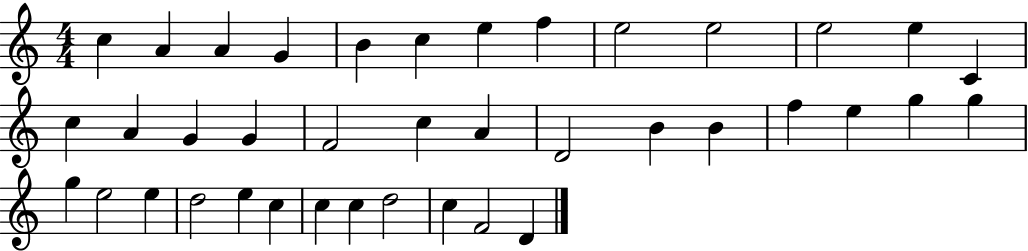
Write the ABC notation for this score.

X:1
T:
M:4/4
L:1/8
K:C
c2 A2 A2 G2 | B2 c2 e2 f2 | e4 e4 | e4 e2 C2 |
c2 A2 G2 G2 | F4 c2 A2 | D4 B2 B2 | f2 e2 g2 g2 |
g2 e4 e2 | d4 e2 c2 | c2 c2 d4 | c2 F4 D2 |]